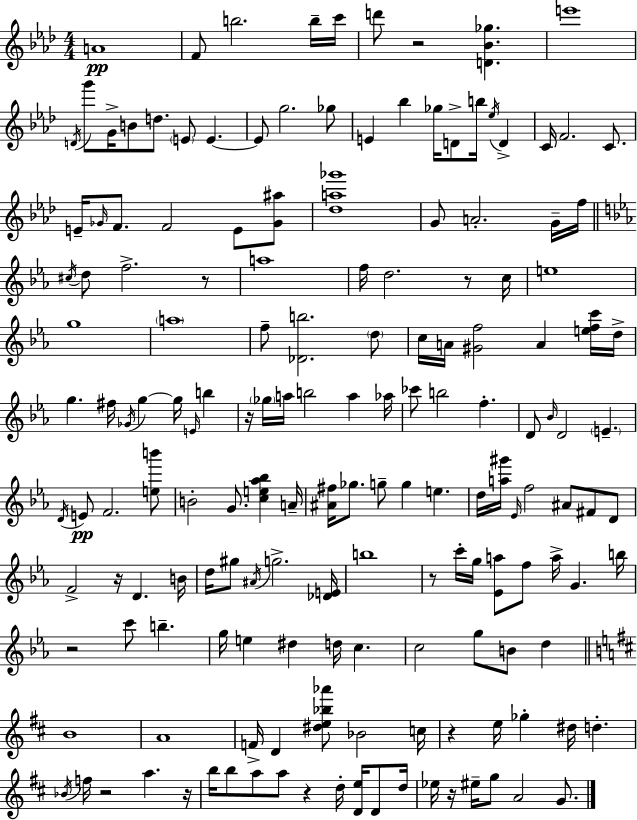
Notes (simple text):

A4/w F4/e B5/h. B5/s C6/s D6/e R/h [D4,Bb4,Gb5]/q. E6/w {D4/s} G6/e G4/s B4/e D5/e. E4/e E4/q. E4/e G5/h. Gb5/e E4/q Bb5/q Gb5/s D4/e B5/s {Eb5/s} D4/q C4/s F4/h. C4/e. E4/s {Gb4/s} F4/e. F4/h E4/e [Gb4,A#5]/e [Db5,A5,Gb6]/w G4/e A4/h. G4/s F5/s {C#5/s} D5/e F5/h. R/e A5/w F5/s D5/h. R/e C5/s E5/w G5/w A5/w F5/e [Db4,B5]/h. D5/e C5/s A4/s [G#4,F5]/h A4/q [E5,F5,C6]/s D5/s G5/q. F#5/s {Gb4/s} G5/q G5/s {E4/s} B5/q R/s Gb5/s A5/s B5/h A5/q Ab5/s Cb6/e B5/h F5/q. D4/e {Bb4/s} D4/h E4/q. {D4/s} E4/e F4/h. [E5,B6]/e B4/h G4/e. [C5,E5,Ab5,Bb5]/q A4/s [A#4,F#5]/s Gb5/e. G5/e G5/q E5/q. D5/s [A5,G#6]/s {Eb4/s} F5/h A#4/e F#4/e D4/e F4/h R/s D4/q. B4/s D5/s G#5/e {A#4/s} G5/h. [Db4,E4]/s B5/w R/e C6/s G5/s [Eb4,A5]/e F5/e A5/s G4/q. B5/s R/h C6/e B5/q. G5/s E5/q D#5/q D5/s C5/q. C5/h G5/e B4/e D5/q B4/w A4/w F4/s D4/q [D#5,E5,Bb5,Ab6]/e Bb4/h C5/s R/q E5/s Gb5/q D#5/s D5/q. {Bb4/s} F5/s R/h A5/q. R/s B5/s B5/e A5/e A5/e R/q D5/s [D4,E5]/s D4/e D5/s Eb5/s R/s E#5/s G5/e A4/h G4/e.